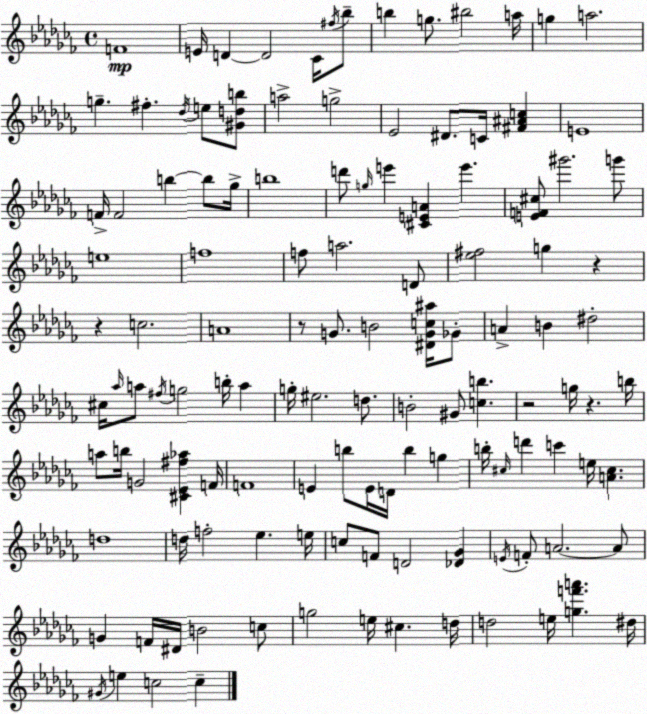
X:1
T:
M:C
L:1/8
K:Abm
!mp!=F8 | =E/2 =D2- =D4 C/2 {/^f/2} !tenuto!b | =b2 =g3/2 ^b4 =a/2 | =g2 =a6 |
!tenuto!=g3 .^f3 {/d/2} =e [^G=d=b] | !accent!=a4 !accent!=g4 | E4 ^D3/2 =C/2 [^F^A=c]2 | =E8 |
!accent!=F/2 =F4 =b2- =b !accent!g/2 | =b8 | =d' {=g/2} =e'2 [^C=E=A]2 =e'3 | [=E=F^c] ^g'6 =g' |
=e8 | =f8 | =f =a6 =D | [e^f]4 =g2 z2 |
z2 =c6 | =A8 | z =G3/2 =B4 [^D=G=c^a]/2 ._G | !accent!=A2 =B2 .^d4 |
^c/2 {a/2} =a {/^f/2} =g4 .=b/2 =a2 | .=g/2 ^e6 =d3/2 | .=B4 ^G [=c=b]3 | z4 =g/2 z3 =b/2 |
=a =b/2 =G4 [^CE^f_a]2 =F/2 | =F8 | =E2 =b =E/2 =D/2 =b2 =g2 | .=b/2 {^c/2} =d'2 =c'2 =e/2 [=A^c]3 |
=d8 | =d/2 .=f4 e3 =e/2 | =c =F =D4 [_DG]2 | {/=E/2} .=F =A6- =A |
=G2 =F/2 ^D/2 =B4 =c | =g4 =e/2 ^c3 =d/2 | =d4 =e/2 [=g=f'=a']3 ^d/2 | {/^G/2} =e2 =c4 !tenuto!=c2 |]